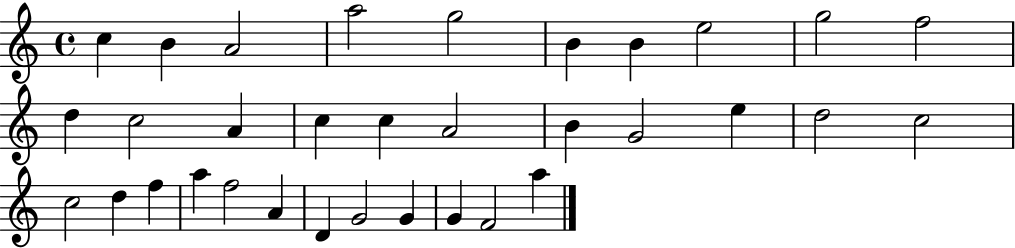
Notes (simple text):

C5/q B4/q A4/h A5/h G5/h B4/q B4/q E5/h G5/h F5/h D5/q C5/h A4/q C5/q C5/q A4/h B4/q G4/h E5/q D5/h C5/h C5/h D5/q F5/q A5/q F5/h A4/q D4/q G4/h G4/q G4/q F4/h A5/q